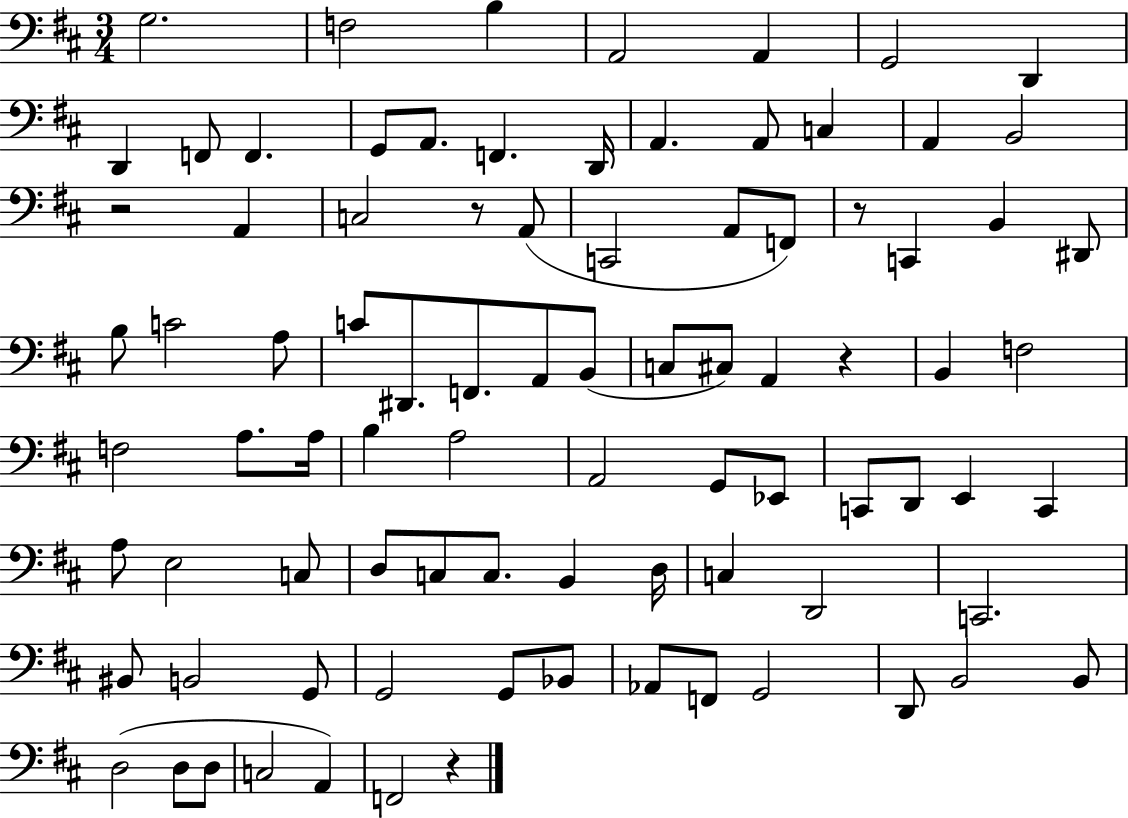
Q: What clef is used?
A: bass